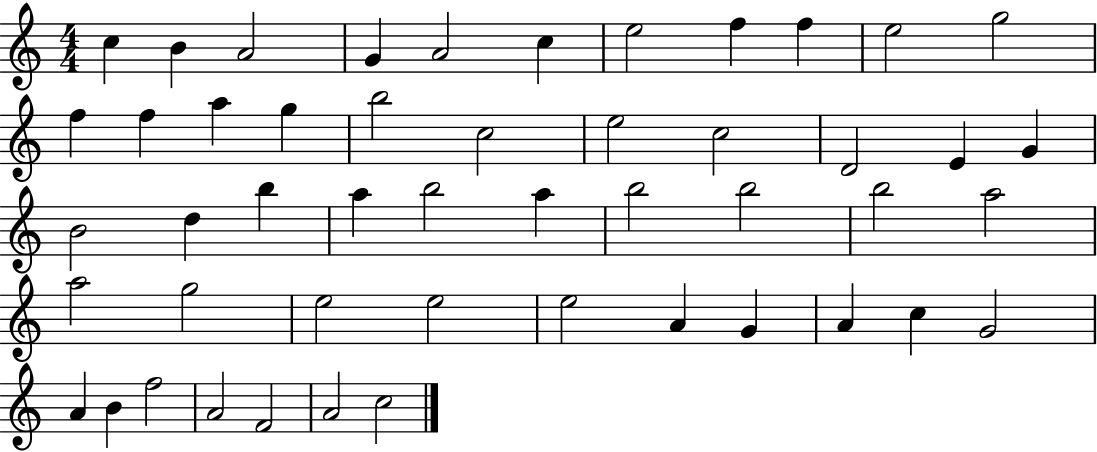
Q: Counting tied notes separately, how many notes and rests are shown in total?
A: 49